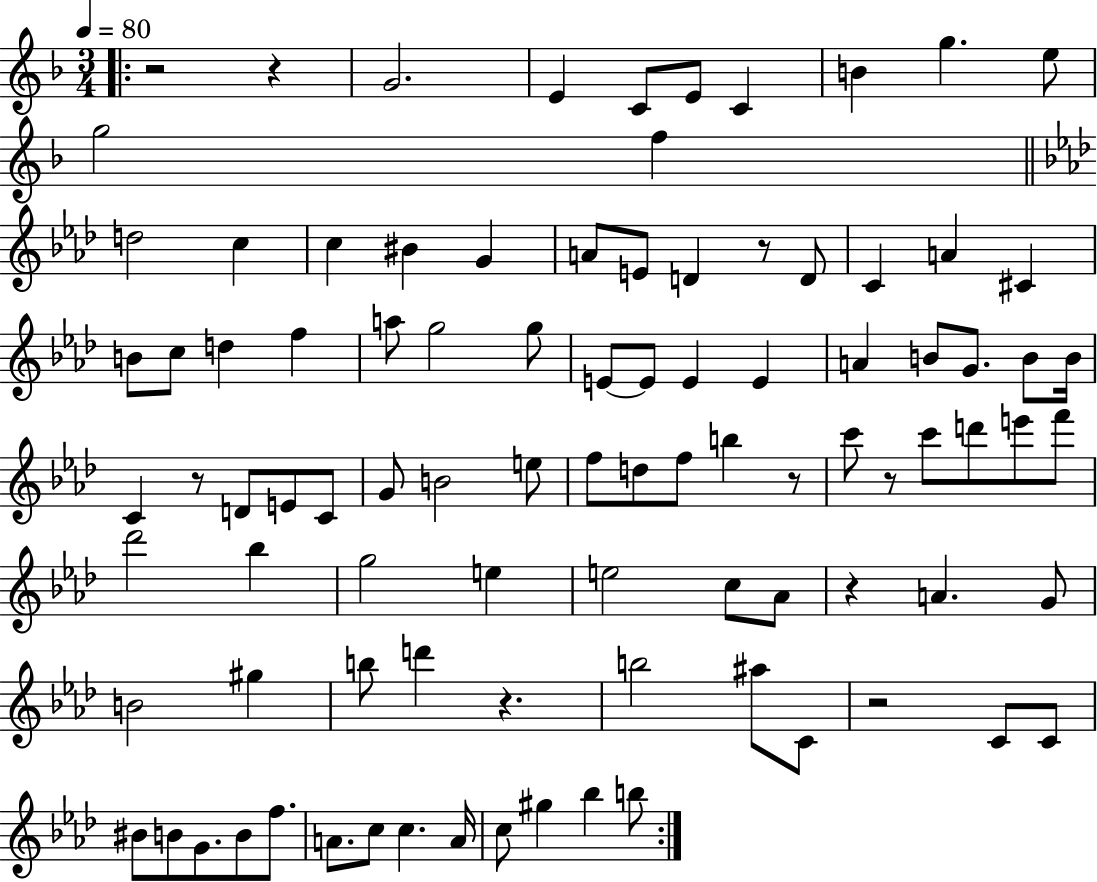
{
  \clef treble
  \numericTimeSignature
  \time 3/4
  \key f \major
  \tempo 4 = 80
  \repeat volta 2 { \bar ".|:" r2 r4 | g'2. | e'4 c'8 e'8 c'4 | b'4 g''4. e''8 | \break g''2 f''4 | \bar "||" \break \key aes \major d''2 c''4 | c''4 bis'4 g'4 | a'8 e'8 d'4 r8 d'8 | c'4 a'4 cis'4 | \break b'8 c''8 d''4 f''4 | a''8 g''2 g''8 | e'8~ e'8 e'4 e'4 | a'4 b'8 g'8. b'8 b'16 | \break c'4 r8 d'8 e'8 c'8 | g'8 b'2 e''8 | f''8 d''8 f''8 b''4 r8 | c'''8 r8 c'''8 d'''8 e'''8 f'''8 | \break des'''2 bes''4 | g''2 e''4 | e''2 c''8 aes'8 | r4 a'4. g'8 | \break b'2 gis''4 | b''8 d'''4 r4. | b''2 ais''8 c'8 | r2 c'8 c'8 | \break bis'8 b'8 g'8. b'8 f''8. | a'8. c''8 c''4. a'16 | c''8 gis''4 bes''4 b''8 | }
}